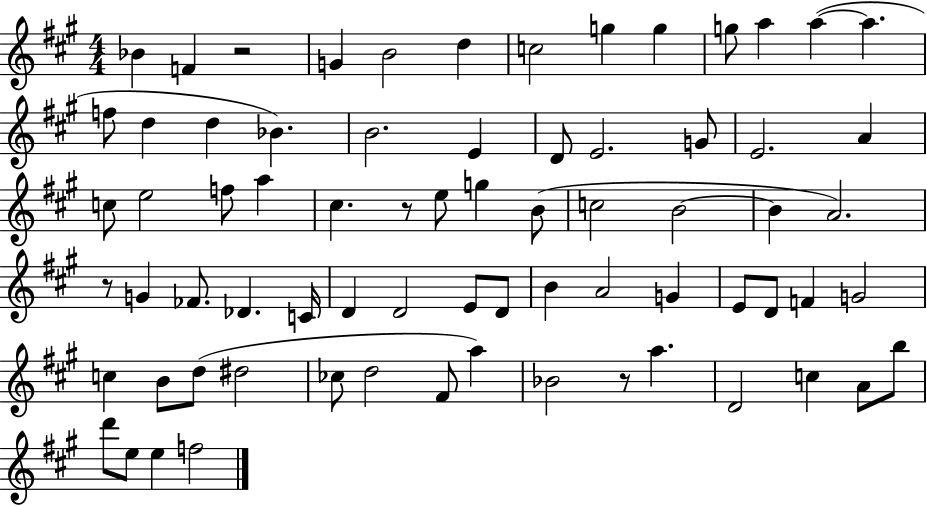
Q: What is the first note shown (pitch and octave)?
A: Bb4